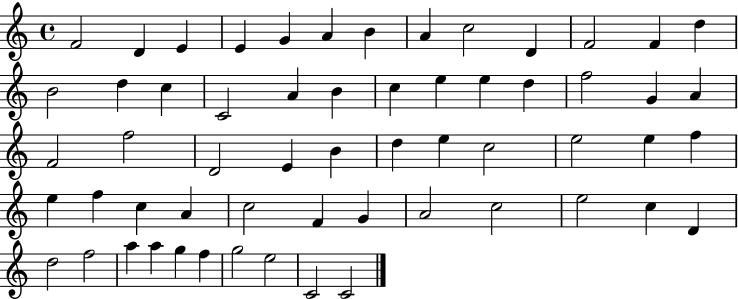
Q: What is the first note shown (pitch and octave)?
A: F4